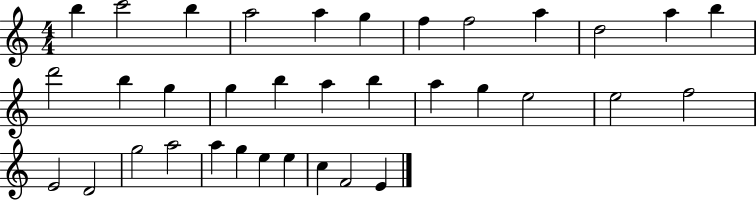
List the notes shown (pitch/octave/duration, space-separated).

B5/q C6/h B5/q A5/h A5/q G5/q F5/q F5/h A5/q D5/h A5/q B5/q D6/h B5/q G5/q G5/q B5/q A5/q B5/q A5/q G5/q E5/h E5/h F5/h E4/h D4/h G5/h A5/h A5/q G5/q E5/q E5/q C5/q F4/h E4/q